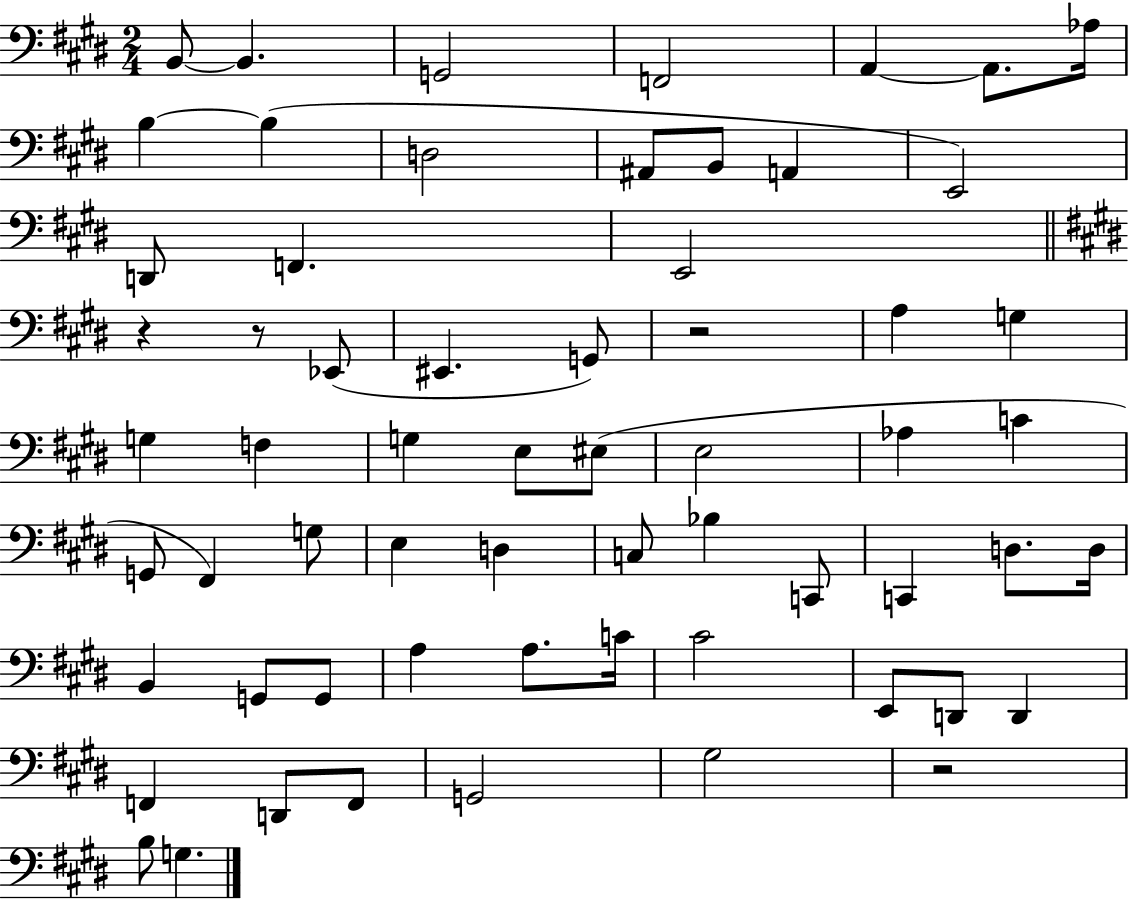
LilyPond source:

{
  \clef bass
  \numericTimeSignature
  \time 2/4
  \key e \major
  b,8~ b,4. | g,2 | f,2 | a,4~ a,8. aes16 | \break b4~ b4( | d2 | ais,8 b,8 a,4 | e,2) | \break d,8 f,4. | e,2 | \bar "||" \break \key e \major r4 r8 ees,8( | eis,4. g,8) | r2 | a4 g4 | \break g4 f4 | g4 e8 eis8( | e2 | aes4 c'4 | \break g,8 fis,4) g8 | e4 d4 | c8 bes4 c,8 | c,4 d8. d16 | \break b,4 g,8 g,8 | a4 a8. c'16 | cis'2 | e,8 d,8 d,4 | \break f,4 d,8 f,8 | g,2 | gis2 | r2 | \break b8 g4. | \bar "|."
}